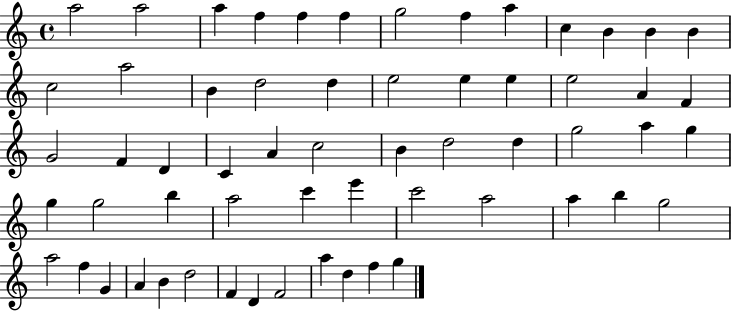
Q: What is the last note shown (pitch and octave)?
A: G5